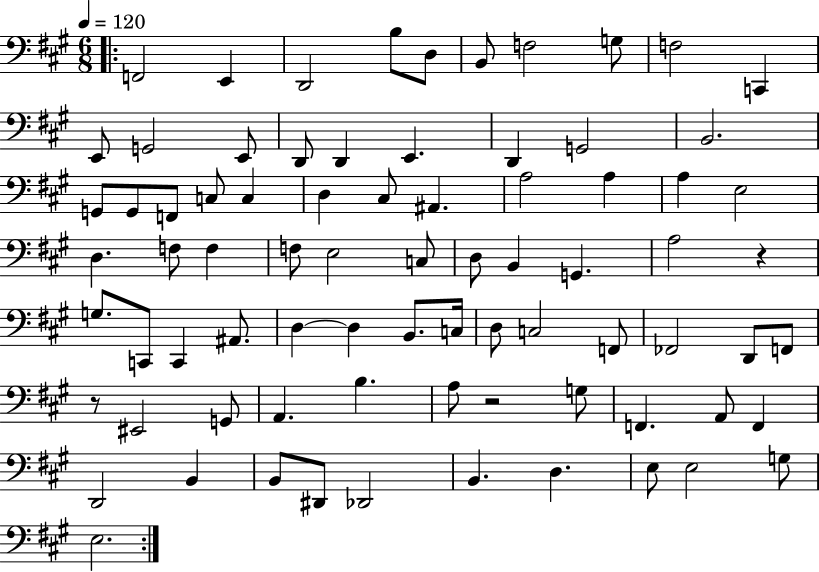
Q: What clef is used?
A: bass